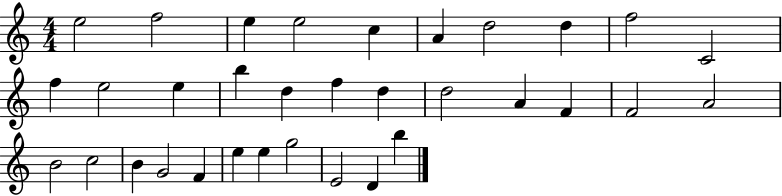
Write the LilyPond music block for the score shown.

{
  \clef treble
  \numericTimeSignature
  \time 4/4
  \key c \major
  e''2 f''2 | e''4 e''2 c''4 | a'4 d''2 d''4 | f''2 c'2 | \break f''4 e''2 e''4 | b''4 d''4 f''4 d''4 | d''2 a'4 f'4 | f'2 a'2 | \break b'2 c''2 | b'4 g'2 f'4 | e''4 e''4 g''2 | e'2 d'4 b''4 | \break \bar "|."
}